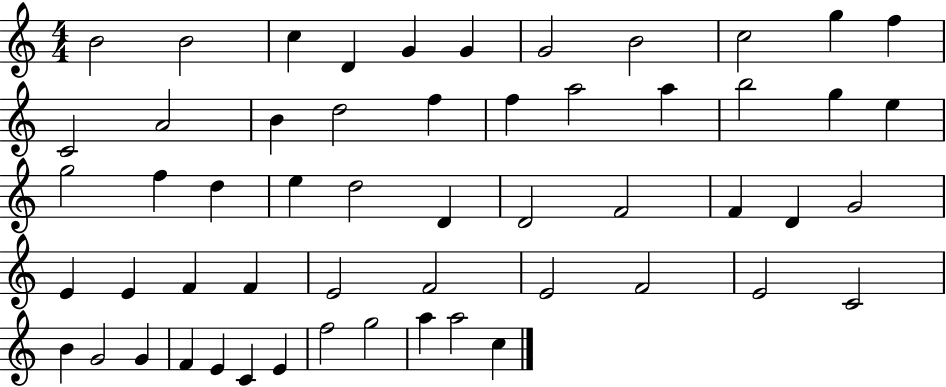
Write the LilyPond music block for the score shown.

{
  \clef treble
  \numericTimeSignature
  \time 4/4
  \key c \major
  b'2 b'2 | c''4 d'4 g'4 g'4 | g'2 b'2 | c''2 g''4 f''4 | \break c'2 a'2 | b'4 d''2 f''4 | f''4 a''2 a''4 | b''2 g''4 e''4 | \break g''2 f''4 d''4 | e''4 d''2 d'4 | d'2 f'2 | f'4 d'4 g'2 | \break e'4 e'4 f'4 f'4 | e'2 f'2 | e'2 f'2 | e'2 c'2 | \break b'4 g'2 g'4 | f'4 e'4 c'4 e'4 | f''2 g''2 | a''4 a''2 c''4 | \break \bar "|."
}